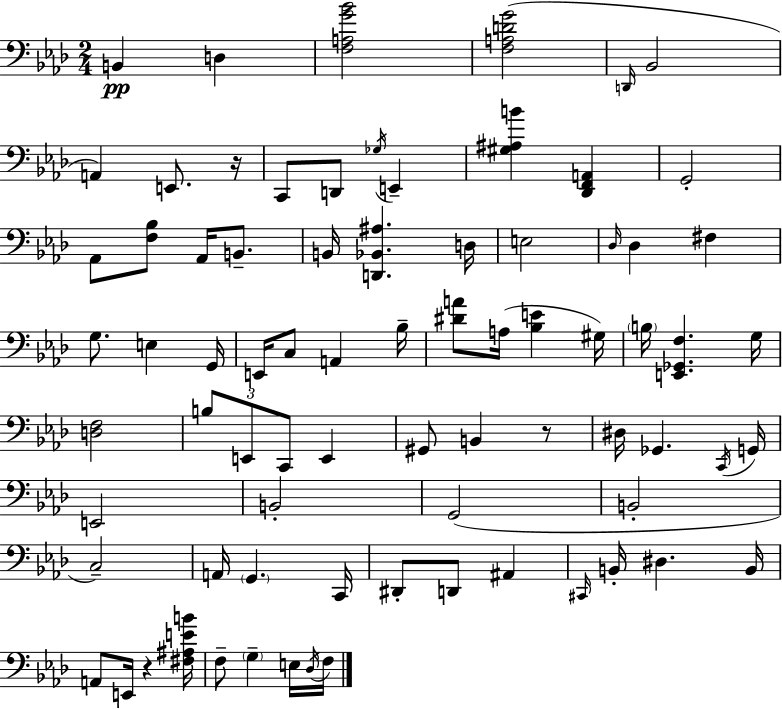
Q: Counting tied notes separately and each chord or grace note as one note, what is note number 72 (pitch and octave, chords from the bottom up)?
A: E3